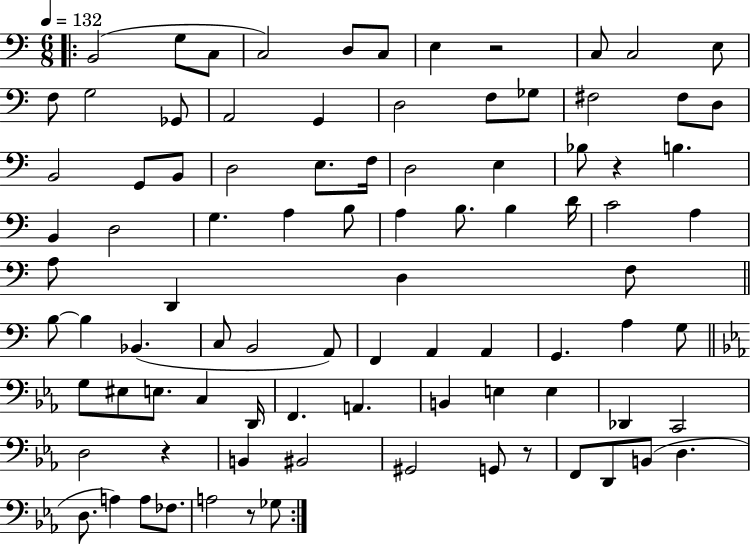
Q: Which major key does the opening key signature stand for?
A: C major